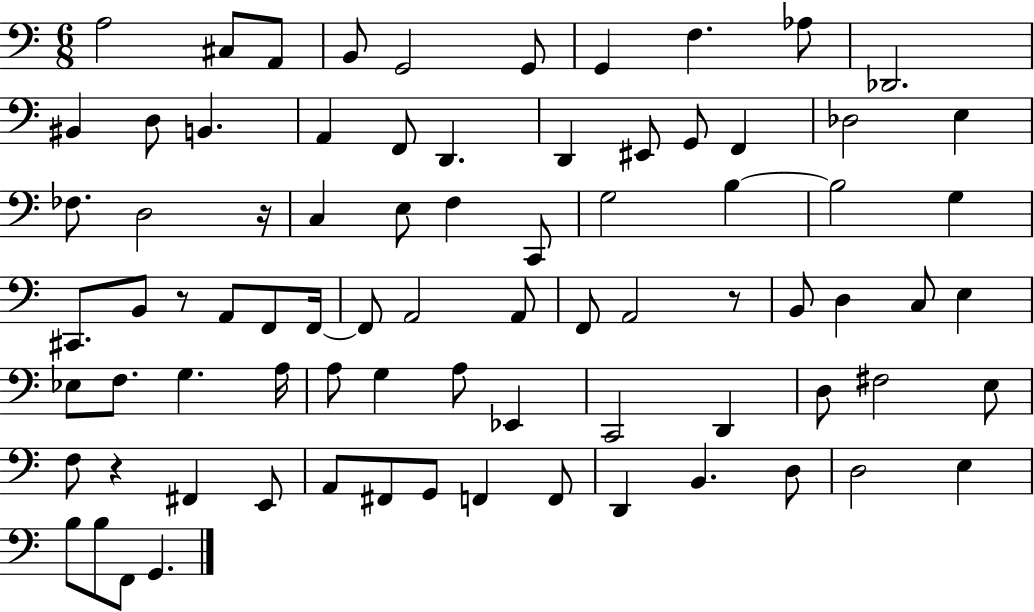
{
  \clef bass
  \numericTimeSignature
  \time 6/8
  \key c \major
  a2 cis8 a,8 | b,8 g,2 g,8 | g,4 f4. aes8 | des,2. | \break bis,4 d8 b,4. | a,4 f,8 d,4. | d,4 eis,8 g,8 f,4 | des2 e4 | \break fes8. d2 r16 | c4 e8 f4 c,8 | g2 b4~ | b2 g4 | \break cis,8. b,8 r8 a,8 f,8 f,16~ | f,8 a,2 a,8 | f,8 a,2 r8 | b,8 d4 c8 e4 | \break ees8 f8. g4. a16 | a8 g4 a8 ees,4 | c,2 d,4 | d8 fis2 e8 | \break f8 r4 fis,4 e,8 | a,8 fis,8 g,8 f,4 f,8 | d,4 b,4. d8 | d2 e4 | \break b8 b8 f,8 g,4. | \bar "|."
}